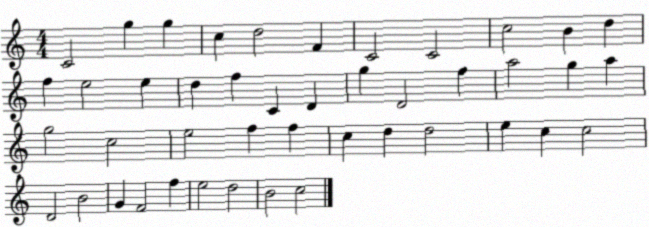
X:1
T:
M:4/4
L:1/8
K:C
C4 g2 g2 | c2 d4 F2 | C4 C4 | c4 B2 d2 |
f2 e4 e2 | d2 f2 C2 D2 | g2 D4 f2 | a4 g2 a2 |
g4 c4 | e4 f2 f2 | c2 d2 d4 | e2 c2 c4 |
D4 B4 | G2 F4 f2 | e4 d4 | B4 c4 |]